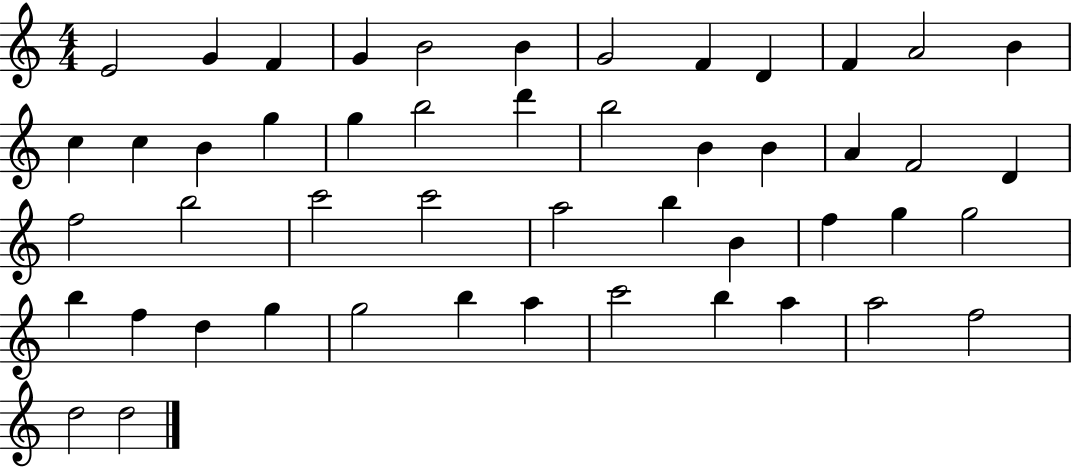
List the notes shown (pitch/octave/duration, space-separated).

E4/h G4/q F4/q G4/q B4/h B4/q G4/h F4/q D4/q F4/q A4/h B4/q C5/q C5/q B4/q G5/q G5/q B5/h D6/q B5/h B4/q B4/q A4/q F4/h D4/q F5/h B5/h C6/h C6/h A5/h B5/q B4/q F5/q G5/q G5/h B5/q F5/q D5/q G5/q G5/h B5/q A5/q C6/h B5/q A5/q A5/h F5/h D5/h D5/h